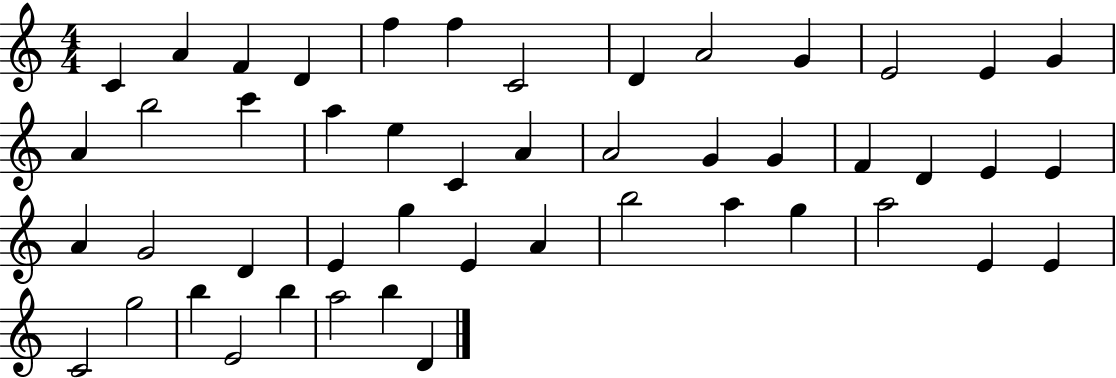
C4/q A4/q F4/q D4/q F5/q F5/q C4/h D4/q A4/h G4/q E4/h E4/q G4/q A4/q B5/h C6/q A5/q E5/q C4/q A4/q A4/h G4/q G4/q F4/q D4/q E4/q E4/q A4/q G4/h D4/q E4/q G5/q E4/q A4/q B5/h A5/q G5/q A5/h E4/q E4/q C4/h G5/h B5/q E4/h B5/q A5/h B5/q D4/q